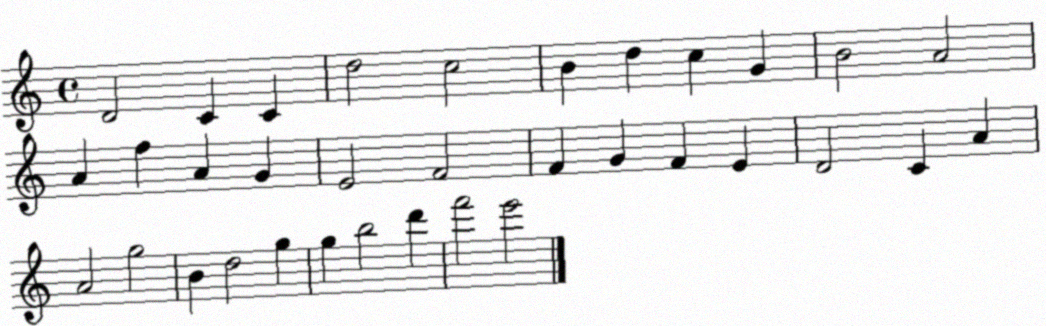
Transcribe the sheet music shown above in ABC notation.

X:1
T:
M:C
L:1/8
K:C
D4 C2 C2 | d4 c4 | B2 d2 c2 G2 | B4 A4 |
A2 f2 A2 G2 | E4 F4 | F2 G2 F2 E2 | D4 C2 A2 |
A4 g4 | B2 d4 g2 | g2 b4 d'2 | f'4 e'4 |]